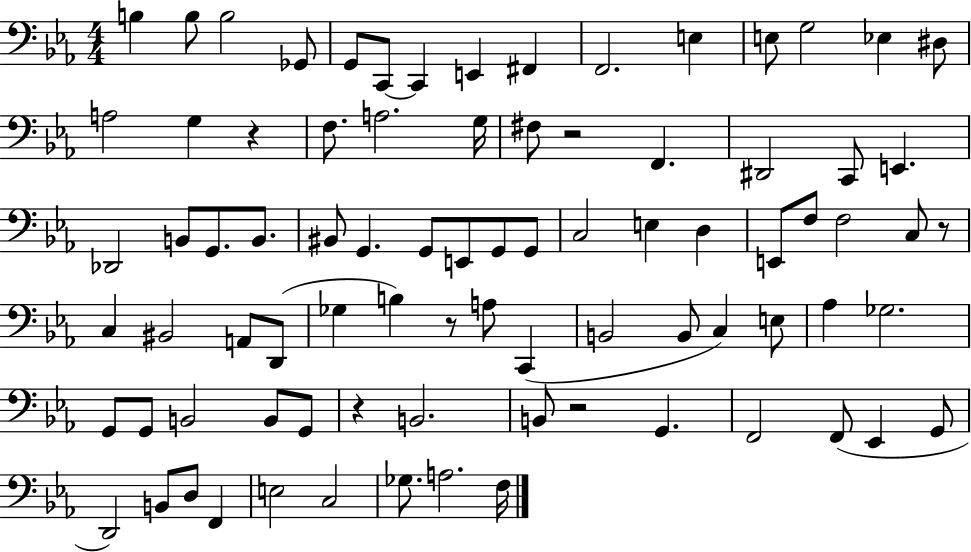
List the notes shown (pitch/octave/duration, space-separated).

B3/q B3/e B3/h Gb2/e G2/e C2/e C2/q E2/q F#2/q F2/h. E3/q E3/e G3/h Eb3/q D#3/e A3/h G3/q R/q F3/e. A3/h. G3/s F#3/e R/h F2/q. D#2/h C2/e E2/q. Db2/h B2/e G2/e. B2/e. B#2/e G2/q. G2/e E2/e G2/e G2/e C3/h E3/q D3/q E2/e F3/e F3/h C3/e R/e C3/q B#2/h A2/e D2/e Gb3/q B3/q R/e A3/e C2/q B2/h B2/e C3/q E3/e Ab3/q Gb3/h. G2/e G2/e B2/h B2/e G2/e R/q B2/h. B2/e R/h G2/q. F2/h F2/e Eb2/q G2/e D2/h B2/e D3/e F2/q E3/h C3/h Gb3/e. A3/h. F3/s